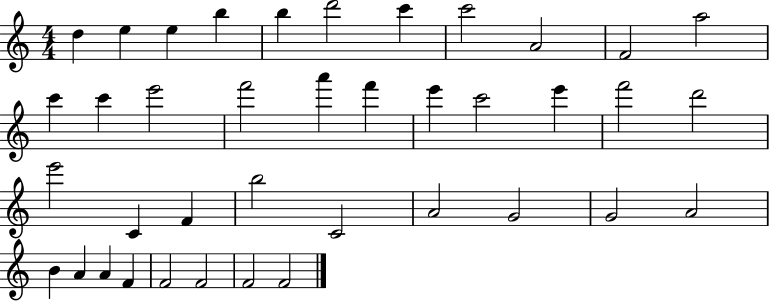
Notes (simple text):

D5/q E5/q E5/q B5/q B5/q D6/h C6/q C6/h A4/h F4/h A5/h C6/q C6/q E6/h F6/h A6/q F6/q E6/q C6/h E6/q F6/h D6/h E6/h C4/q F4/q B5/h C4/h A4/h G4/h G4/h A4/h B4/q A4/q A4/q F4/q F4/h F4/h F4/h F4/h